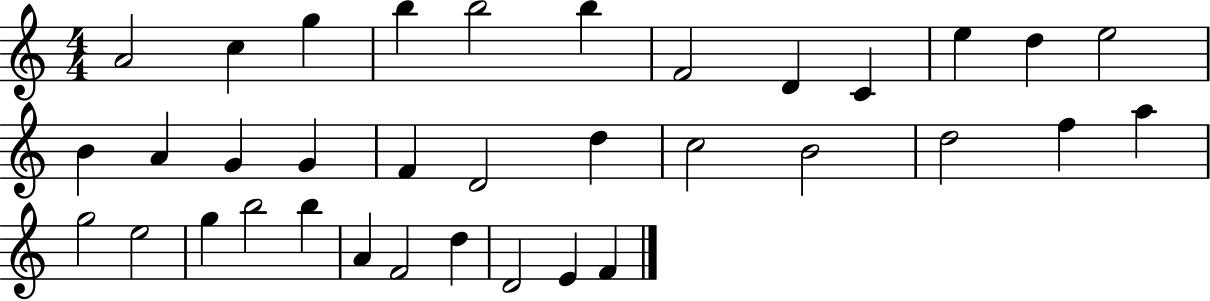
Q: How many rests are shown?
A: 0